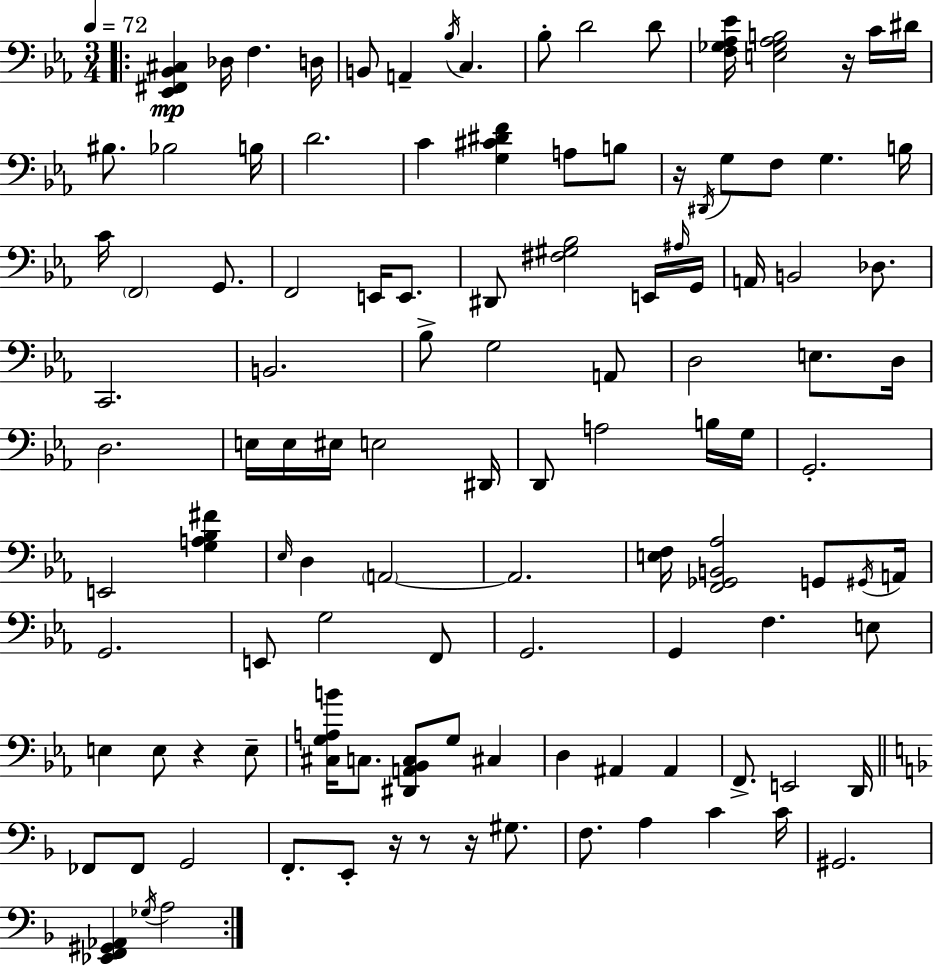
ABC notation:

X:1
T:
M:3/4
L:1/8
Q:1/4=72
K:Cm clef=bass
|: !mp![E,,^F,,B,,^C,]2 _D,/2 =F,3 =D,/2 | =B,, !tenuto!=A,,2 {/_B,/2} C,3 | .B, D4 D | [F,_G,A,E]/2 [=E,_G,A,=B,]4 z/2 C/2 ^D/2 |
^B,3/2 _B,4 =B,/2 | D6 | C2 [G,^C^DF]2 =A, =B, | z/2 {/^D,,/2} G, F, G,3 =B,/2 |
C/2 F,,4 G,,3/2 | F,,4 =E,,/2 =E,,3/2 | ^D,, [^F,^G,B,]4 =E,,/2 {^A,/2} =G,,/2 | =A,,/2 =B,,4 _D,3/2 |
C,,6 | =B,,6 | !accent!B, G,4 =A,, | D,4 =E,3/2 D,/2 |
D,6 | =E,/2 =E,/2 ^E,/2 =E,4 ^D,,/2 | D,, =A,4 =B,/2 G,/2 | .G,,6 |
=E,,4 [G,=A,B,^F]2 | {E,/2} D,2 =A,,4- | =A,,6 | [=E,F,]/2 [F,,_G,,=B,,A,]4 =G,, {/^G,,/2} =A,,/2 |
G,,6 | =E,, G,4 F,, | G,,6 | G,,2 F,3 =E, |
=E,2 =E, z2 !tenuto!=E, | [^C,G,=A,=B]/2 =C,3/2 [^D,,=A,,_B,,=C,] G, ^C,2 | D,2 ^A,,2 ^A,,2 | !accent!F,,3/2 =E,,4 D,,/2 ||
K:Dm clef=bass
_F,, _F,, G,,4 | .F,,3/2 .E,, z/2 z z/2 ^G,3/2 | F,3/2 A,2 C2 C/2 | ^G,,6 |
[_E,,F,,^G,,_A,,]2 {/_G,/2} =A,4 :|